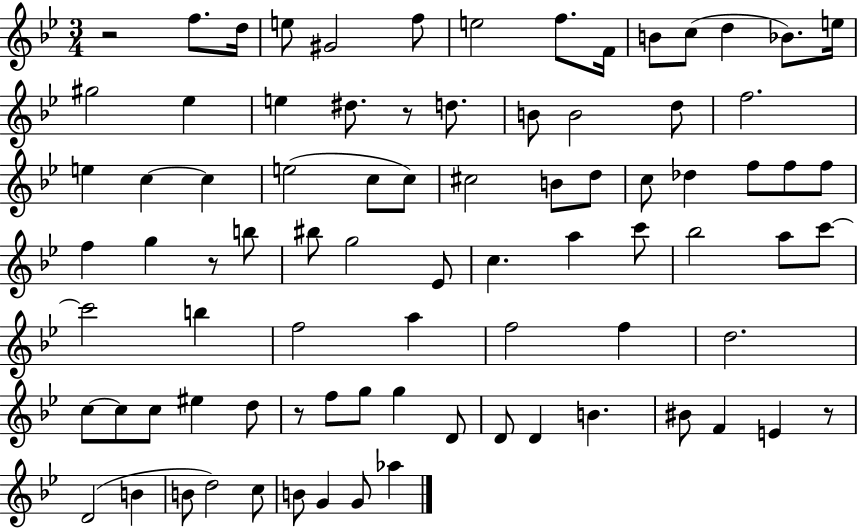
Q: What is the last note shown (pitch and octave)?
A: Ab5